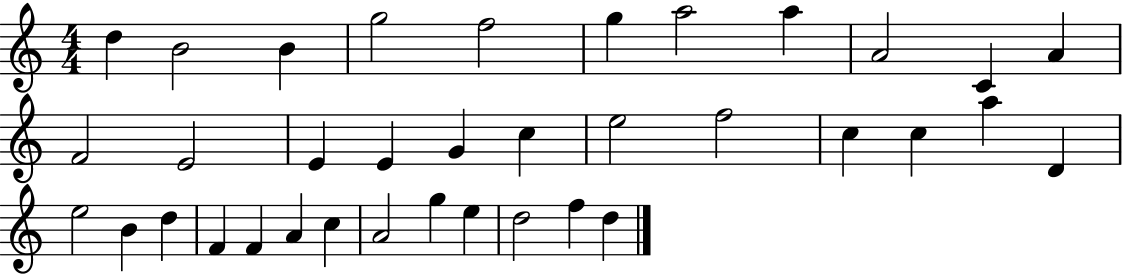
D5/q B4/h B4/q G5/h F5/h G5/q A5/h A5/q A4/h C4/q A4/q F4/h E4/h E4/q E4/q G4/q C5/q E5/h F5/h C5/q C5/q A5/q D4/q E5/h B4/q D5/q F4/q F4/q A4/q C5/q A4/h G5/q E5/q D5/h F5/q D5/q